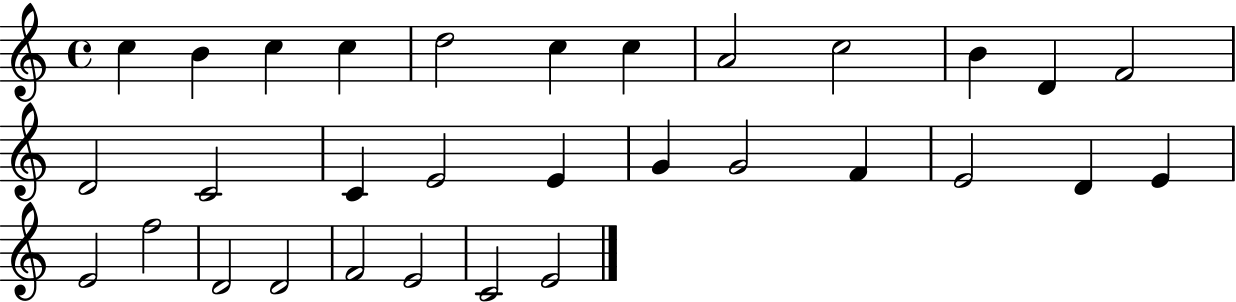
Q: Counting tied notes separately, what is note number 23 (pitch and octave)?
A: E4